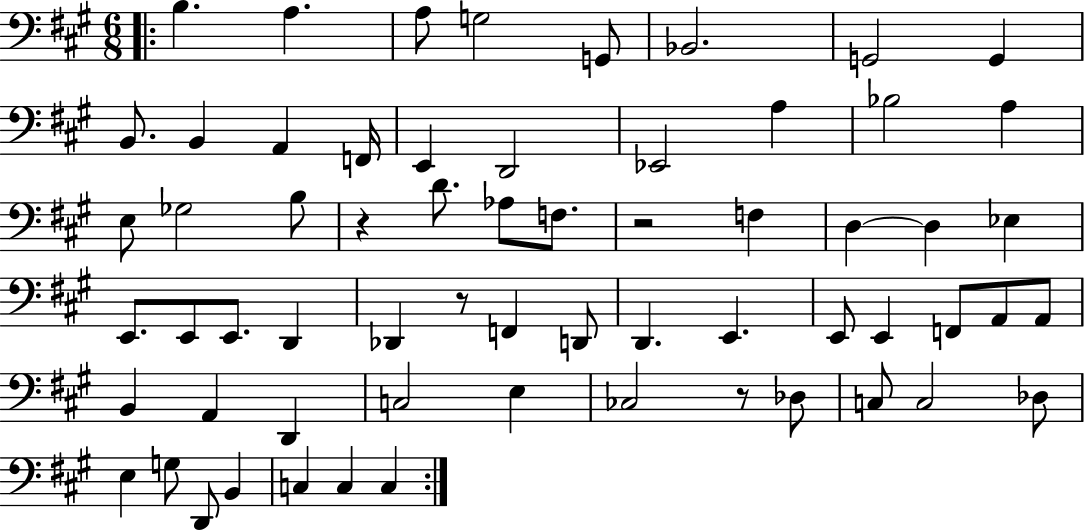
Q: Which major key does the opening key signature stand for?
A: A major